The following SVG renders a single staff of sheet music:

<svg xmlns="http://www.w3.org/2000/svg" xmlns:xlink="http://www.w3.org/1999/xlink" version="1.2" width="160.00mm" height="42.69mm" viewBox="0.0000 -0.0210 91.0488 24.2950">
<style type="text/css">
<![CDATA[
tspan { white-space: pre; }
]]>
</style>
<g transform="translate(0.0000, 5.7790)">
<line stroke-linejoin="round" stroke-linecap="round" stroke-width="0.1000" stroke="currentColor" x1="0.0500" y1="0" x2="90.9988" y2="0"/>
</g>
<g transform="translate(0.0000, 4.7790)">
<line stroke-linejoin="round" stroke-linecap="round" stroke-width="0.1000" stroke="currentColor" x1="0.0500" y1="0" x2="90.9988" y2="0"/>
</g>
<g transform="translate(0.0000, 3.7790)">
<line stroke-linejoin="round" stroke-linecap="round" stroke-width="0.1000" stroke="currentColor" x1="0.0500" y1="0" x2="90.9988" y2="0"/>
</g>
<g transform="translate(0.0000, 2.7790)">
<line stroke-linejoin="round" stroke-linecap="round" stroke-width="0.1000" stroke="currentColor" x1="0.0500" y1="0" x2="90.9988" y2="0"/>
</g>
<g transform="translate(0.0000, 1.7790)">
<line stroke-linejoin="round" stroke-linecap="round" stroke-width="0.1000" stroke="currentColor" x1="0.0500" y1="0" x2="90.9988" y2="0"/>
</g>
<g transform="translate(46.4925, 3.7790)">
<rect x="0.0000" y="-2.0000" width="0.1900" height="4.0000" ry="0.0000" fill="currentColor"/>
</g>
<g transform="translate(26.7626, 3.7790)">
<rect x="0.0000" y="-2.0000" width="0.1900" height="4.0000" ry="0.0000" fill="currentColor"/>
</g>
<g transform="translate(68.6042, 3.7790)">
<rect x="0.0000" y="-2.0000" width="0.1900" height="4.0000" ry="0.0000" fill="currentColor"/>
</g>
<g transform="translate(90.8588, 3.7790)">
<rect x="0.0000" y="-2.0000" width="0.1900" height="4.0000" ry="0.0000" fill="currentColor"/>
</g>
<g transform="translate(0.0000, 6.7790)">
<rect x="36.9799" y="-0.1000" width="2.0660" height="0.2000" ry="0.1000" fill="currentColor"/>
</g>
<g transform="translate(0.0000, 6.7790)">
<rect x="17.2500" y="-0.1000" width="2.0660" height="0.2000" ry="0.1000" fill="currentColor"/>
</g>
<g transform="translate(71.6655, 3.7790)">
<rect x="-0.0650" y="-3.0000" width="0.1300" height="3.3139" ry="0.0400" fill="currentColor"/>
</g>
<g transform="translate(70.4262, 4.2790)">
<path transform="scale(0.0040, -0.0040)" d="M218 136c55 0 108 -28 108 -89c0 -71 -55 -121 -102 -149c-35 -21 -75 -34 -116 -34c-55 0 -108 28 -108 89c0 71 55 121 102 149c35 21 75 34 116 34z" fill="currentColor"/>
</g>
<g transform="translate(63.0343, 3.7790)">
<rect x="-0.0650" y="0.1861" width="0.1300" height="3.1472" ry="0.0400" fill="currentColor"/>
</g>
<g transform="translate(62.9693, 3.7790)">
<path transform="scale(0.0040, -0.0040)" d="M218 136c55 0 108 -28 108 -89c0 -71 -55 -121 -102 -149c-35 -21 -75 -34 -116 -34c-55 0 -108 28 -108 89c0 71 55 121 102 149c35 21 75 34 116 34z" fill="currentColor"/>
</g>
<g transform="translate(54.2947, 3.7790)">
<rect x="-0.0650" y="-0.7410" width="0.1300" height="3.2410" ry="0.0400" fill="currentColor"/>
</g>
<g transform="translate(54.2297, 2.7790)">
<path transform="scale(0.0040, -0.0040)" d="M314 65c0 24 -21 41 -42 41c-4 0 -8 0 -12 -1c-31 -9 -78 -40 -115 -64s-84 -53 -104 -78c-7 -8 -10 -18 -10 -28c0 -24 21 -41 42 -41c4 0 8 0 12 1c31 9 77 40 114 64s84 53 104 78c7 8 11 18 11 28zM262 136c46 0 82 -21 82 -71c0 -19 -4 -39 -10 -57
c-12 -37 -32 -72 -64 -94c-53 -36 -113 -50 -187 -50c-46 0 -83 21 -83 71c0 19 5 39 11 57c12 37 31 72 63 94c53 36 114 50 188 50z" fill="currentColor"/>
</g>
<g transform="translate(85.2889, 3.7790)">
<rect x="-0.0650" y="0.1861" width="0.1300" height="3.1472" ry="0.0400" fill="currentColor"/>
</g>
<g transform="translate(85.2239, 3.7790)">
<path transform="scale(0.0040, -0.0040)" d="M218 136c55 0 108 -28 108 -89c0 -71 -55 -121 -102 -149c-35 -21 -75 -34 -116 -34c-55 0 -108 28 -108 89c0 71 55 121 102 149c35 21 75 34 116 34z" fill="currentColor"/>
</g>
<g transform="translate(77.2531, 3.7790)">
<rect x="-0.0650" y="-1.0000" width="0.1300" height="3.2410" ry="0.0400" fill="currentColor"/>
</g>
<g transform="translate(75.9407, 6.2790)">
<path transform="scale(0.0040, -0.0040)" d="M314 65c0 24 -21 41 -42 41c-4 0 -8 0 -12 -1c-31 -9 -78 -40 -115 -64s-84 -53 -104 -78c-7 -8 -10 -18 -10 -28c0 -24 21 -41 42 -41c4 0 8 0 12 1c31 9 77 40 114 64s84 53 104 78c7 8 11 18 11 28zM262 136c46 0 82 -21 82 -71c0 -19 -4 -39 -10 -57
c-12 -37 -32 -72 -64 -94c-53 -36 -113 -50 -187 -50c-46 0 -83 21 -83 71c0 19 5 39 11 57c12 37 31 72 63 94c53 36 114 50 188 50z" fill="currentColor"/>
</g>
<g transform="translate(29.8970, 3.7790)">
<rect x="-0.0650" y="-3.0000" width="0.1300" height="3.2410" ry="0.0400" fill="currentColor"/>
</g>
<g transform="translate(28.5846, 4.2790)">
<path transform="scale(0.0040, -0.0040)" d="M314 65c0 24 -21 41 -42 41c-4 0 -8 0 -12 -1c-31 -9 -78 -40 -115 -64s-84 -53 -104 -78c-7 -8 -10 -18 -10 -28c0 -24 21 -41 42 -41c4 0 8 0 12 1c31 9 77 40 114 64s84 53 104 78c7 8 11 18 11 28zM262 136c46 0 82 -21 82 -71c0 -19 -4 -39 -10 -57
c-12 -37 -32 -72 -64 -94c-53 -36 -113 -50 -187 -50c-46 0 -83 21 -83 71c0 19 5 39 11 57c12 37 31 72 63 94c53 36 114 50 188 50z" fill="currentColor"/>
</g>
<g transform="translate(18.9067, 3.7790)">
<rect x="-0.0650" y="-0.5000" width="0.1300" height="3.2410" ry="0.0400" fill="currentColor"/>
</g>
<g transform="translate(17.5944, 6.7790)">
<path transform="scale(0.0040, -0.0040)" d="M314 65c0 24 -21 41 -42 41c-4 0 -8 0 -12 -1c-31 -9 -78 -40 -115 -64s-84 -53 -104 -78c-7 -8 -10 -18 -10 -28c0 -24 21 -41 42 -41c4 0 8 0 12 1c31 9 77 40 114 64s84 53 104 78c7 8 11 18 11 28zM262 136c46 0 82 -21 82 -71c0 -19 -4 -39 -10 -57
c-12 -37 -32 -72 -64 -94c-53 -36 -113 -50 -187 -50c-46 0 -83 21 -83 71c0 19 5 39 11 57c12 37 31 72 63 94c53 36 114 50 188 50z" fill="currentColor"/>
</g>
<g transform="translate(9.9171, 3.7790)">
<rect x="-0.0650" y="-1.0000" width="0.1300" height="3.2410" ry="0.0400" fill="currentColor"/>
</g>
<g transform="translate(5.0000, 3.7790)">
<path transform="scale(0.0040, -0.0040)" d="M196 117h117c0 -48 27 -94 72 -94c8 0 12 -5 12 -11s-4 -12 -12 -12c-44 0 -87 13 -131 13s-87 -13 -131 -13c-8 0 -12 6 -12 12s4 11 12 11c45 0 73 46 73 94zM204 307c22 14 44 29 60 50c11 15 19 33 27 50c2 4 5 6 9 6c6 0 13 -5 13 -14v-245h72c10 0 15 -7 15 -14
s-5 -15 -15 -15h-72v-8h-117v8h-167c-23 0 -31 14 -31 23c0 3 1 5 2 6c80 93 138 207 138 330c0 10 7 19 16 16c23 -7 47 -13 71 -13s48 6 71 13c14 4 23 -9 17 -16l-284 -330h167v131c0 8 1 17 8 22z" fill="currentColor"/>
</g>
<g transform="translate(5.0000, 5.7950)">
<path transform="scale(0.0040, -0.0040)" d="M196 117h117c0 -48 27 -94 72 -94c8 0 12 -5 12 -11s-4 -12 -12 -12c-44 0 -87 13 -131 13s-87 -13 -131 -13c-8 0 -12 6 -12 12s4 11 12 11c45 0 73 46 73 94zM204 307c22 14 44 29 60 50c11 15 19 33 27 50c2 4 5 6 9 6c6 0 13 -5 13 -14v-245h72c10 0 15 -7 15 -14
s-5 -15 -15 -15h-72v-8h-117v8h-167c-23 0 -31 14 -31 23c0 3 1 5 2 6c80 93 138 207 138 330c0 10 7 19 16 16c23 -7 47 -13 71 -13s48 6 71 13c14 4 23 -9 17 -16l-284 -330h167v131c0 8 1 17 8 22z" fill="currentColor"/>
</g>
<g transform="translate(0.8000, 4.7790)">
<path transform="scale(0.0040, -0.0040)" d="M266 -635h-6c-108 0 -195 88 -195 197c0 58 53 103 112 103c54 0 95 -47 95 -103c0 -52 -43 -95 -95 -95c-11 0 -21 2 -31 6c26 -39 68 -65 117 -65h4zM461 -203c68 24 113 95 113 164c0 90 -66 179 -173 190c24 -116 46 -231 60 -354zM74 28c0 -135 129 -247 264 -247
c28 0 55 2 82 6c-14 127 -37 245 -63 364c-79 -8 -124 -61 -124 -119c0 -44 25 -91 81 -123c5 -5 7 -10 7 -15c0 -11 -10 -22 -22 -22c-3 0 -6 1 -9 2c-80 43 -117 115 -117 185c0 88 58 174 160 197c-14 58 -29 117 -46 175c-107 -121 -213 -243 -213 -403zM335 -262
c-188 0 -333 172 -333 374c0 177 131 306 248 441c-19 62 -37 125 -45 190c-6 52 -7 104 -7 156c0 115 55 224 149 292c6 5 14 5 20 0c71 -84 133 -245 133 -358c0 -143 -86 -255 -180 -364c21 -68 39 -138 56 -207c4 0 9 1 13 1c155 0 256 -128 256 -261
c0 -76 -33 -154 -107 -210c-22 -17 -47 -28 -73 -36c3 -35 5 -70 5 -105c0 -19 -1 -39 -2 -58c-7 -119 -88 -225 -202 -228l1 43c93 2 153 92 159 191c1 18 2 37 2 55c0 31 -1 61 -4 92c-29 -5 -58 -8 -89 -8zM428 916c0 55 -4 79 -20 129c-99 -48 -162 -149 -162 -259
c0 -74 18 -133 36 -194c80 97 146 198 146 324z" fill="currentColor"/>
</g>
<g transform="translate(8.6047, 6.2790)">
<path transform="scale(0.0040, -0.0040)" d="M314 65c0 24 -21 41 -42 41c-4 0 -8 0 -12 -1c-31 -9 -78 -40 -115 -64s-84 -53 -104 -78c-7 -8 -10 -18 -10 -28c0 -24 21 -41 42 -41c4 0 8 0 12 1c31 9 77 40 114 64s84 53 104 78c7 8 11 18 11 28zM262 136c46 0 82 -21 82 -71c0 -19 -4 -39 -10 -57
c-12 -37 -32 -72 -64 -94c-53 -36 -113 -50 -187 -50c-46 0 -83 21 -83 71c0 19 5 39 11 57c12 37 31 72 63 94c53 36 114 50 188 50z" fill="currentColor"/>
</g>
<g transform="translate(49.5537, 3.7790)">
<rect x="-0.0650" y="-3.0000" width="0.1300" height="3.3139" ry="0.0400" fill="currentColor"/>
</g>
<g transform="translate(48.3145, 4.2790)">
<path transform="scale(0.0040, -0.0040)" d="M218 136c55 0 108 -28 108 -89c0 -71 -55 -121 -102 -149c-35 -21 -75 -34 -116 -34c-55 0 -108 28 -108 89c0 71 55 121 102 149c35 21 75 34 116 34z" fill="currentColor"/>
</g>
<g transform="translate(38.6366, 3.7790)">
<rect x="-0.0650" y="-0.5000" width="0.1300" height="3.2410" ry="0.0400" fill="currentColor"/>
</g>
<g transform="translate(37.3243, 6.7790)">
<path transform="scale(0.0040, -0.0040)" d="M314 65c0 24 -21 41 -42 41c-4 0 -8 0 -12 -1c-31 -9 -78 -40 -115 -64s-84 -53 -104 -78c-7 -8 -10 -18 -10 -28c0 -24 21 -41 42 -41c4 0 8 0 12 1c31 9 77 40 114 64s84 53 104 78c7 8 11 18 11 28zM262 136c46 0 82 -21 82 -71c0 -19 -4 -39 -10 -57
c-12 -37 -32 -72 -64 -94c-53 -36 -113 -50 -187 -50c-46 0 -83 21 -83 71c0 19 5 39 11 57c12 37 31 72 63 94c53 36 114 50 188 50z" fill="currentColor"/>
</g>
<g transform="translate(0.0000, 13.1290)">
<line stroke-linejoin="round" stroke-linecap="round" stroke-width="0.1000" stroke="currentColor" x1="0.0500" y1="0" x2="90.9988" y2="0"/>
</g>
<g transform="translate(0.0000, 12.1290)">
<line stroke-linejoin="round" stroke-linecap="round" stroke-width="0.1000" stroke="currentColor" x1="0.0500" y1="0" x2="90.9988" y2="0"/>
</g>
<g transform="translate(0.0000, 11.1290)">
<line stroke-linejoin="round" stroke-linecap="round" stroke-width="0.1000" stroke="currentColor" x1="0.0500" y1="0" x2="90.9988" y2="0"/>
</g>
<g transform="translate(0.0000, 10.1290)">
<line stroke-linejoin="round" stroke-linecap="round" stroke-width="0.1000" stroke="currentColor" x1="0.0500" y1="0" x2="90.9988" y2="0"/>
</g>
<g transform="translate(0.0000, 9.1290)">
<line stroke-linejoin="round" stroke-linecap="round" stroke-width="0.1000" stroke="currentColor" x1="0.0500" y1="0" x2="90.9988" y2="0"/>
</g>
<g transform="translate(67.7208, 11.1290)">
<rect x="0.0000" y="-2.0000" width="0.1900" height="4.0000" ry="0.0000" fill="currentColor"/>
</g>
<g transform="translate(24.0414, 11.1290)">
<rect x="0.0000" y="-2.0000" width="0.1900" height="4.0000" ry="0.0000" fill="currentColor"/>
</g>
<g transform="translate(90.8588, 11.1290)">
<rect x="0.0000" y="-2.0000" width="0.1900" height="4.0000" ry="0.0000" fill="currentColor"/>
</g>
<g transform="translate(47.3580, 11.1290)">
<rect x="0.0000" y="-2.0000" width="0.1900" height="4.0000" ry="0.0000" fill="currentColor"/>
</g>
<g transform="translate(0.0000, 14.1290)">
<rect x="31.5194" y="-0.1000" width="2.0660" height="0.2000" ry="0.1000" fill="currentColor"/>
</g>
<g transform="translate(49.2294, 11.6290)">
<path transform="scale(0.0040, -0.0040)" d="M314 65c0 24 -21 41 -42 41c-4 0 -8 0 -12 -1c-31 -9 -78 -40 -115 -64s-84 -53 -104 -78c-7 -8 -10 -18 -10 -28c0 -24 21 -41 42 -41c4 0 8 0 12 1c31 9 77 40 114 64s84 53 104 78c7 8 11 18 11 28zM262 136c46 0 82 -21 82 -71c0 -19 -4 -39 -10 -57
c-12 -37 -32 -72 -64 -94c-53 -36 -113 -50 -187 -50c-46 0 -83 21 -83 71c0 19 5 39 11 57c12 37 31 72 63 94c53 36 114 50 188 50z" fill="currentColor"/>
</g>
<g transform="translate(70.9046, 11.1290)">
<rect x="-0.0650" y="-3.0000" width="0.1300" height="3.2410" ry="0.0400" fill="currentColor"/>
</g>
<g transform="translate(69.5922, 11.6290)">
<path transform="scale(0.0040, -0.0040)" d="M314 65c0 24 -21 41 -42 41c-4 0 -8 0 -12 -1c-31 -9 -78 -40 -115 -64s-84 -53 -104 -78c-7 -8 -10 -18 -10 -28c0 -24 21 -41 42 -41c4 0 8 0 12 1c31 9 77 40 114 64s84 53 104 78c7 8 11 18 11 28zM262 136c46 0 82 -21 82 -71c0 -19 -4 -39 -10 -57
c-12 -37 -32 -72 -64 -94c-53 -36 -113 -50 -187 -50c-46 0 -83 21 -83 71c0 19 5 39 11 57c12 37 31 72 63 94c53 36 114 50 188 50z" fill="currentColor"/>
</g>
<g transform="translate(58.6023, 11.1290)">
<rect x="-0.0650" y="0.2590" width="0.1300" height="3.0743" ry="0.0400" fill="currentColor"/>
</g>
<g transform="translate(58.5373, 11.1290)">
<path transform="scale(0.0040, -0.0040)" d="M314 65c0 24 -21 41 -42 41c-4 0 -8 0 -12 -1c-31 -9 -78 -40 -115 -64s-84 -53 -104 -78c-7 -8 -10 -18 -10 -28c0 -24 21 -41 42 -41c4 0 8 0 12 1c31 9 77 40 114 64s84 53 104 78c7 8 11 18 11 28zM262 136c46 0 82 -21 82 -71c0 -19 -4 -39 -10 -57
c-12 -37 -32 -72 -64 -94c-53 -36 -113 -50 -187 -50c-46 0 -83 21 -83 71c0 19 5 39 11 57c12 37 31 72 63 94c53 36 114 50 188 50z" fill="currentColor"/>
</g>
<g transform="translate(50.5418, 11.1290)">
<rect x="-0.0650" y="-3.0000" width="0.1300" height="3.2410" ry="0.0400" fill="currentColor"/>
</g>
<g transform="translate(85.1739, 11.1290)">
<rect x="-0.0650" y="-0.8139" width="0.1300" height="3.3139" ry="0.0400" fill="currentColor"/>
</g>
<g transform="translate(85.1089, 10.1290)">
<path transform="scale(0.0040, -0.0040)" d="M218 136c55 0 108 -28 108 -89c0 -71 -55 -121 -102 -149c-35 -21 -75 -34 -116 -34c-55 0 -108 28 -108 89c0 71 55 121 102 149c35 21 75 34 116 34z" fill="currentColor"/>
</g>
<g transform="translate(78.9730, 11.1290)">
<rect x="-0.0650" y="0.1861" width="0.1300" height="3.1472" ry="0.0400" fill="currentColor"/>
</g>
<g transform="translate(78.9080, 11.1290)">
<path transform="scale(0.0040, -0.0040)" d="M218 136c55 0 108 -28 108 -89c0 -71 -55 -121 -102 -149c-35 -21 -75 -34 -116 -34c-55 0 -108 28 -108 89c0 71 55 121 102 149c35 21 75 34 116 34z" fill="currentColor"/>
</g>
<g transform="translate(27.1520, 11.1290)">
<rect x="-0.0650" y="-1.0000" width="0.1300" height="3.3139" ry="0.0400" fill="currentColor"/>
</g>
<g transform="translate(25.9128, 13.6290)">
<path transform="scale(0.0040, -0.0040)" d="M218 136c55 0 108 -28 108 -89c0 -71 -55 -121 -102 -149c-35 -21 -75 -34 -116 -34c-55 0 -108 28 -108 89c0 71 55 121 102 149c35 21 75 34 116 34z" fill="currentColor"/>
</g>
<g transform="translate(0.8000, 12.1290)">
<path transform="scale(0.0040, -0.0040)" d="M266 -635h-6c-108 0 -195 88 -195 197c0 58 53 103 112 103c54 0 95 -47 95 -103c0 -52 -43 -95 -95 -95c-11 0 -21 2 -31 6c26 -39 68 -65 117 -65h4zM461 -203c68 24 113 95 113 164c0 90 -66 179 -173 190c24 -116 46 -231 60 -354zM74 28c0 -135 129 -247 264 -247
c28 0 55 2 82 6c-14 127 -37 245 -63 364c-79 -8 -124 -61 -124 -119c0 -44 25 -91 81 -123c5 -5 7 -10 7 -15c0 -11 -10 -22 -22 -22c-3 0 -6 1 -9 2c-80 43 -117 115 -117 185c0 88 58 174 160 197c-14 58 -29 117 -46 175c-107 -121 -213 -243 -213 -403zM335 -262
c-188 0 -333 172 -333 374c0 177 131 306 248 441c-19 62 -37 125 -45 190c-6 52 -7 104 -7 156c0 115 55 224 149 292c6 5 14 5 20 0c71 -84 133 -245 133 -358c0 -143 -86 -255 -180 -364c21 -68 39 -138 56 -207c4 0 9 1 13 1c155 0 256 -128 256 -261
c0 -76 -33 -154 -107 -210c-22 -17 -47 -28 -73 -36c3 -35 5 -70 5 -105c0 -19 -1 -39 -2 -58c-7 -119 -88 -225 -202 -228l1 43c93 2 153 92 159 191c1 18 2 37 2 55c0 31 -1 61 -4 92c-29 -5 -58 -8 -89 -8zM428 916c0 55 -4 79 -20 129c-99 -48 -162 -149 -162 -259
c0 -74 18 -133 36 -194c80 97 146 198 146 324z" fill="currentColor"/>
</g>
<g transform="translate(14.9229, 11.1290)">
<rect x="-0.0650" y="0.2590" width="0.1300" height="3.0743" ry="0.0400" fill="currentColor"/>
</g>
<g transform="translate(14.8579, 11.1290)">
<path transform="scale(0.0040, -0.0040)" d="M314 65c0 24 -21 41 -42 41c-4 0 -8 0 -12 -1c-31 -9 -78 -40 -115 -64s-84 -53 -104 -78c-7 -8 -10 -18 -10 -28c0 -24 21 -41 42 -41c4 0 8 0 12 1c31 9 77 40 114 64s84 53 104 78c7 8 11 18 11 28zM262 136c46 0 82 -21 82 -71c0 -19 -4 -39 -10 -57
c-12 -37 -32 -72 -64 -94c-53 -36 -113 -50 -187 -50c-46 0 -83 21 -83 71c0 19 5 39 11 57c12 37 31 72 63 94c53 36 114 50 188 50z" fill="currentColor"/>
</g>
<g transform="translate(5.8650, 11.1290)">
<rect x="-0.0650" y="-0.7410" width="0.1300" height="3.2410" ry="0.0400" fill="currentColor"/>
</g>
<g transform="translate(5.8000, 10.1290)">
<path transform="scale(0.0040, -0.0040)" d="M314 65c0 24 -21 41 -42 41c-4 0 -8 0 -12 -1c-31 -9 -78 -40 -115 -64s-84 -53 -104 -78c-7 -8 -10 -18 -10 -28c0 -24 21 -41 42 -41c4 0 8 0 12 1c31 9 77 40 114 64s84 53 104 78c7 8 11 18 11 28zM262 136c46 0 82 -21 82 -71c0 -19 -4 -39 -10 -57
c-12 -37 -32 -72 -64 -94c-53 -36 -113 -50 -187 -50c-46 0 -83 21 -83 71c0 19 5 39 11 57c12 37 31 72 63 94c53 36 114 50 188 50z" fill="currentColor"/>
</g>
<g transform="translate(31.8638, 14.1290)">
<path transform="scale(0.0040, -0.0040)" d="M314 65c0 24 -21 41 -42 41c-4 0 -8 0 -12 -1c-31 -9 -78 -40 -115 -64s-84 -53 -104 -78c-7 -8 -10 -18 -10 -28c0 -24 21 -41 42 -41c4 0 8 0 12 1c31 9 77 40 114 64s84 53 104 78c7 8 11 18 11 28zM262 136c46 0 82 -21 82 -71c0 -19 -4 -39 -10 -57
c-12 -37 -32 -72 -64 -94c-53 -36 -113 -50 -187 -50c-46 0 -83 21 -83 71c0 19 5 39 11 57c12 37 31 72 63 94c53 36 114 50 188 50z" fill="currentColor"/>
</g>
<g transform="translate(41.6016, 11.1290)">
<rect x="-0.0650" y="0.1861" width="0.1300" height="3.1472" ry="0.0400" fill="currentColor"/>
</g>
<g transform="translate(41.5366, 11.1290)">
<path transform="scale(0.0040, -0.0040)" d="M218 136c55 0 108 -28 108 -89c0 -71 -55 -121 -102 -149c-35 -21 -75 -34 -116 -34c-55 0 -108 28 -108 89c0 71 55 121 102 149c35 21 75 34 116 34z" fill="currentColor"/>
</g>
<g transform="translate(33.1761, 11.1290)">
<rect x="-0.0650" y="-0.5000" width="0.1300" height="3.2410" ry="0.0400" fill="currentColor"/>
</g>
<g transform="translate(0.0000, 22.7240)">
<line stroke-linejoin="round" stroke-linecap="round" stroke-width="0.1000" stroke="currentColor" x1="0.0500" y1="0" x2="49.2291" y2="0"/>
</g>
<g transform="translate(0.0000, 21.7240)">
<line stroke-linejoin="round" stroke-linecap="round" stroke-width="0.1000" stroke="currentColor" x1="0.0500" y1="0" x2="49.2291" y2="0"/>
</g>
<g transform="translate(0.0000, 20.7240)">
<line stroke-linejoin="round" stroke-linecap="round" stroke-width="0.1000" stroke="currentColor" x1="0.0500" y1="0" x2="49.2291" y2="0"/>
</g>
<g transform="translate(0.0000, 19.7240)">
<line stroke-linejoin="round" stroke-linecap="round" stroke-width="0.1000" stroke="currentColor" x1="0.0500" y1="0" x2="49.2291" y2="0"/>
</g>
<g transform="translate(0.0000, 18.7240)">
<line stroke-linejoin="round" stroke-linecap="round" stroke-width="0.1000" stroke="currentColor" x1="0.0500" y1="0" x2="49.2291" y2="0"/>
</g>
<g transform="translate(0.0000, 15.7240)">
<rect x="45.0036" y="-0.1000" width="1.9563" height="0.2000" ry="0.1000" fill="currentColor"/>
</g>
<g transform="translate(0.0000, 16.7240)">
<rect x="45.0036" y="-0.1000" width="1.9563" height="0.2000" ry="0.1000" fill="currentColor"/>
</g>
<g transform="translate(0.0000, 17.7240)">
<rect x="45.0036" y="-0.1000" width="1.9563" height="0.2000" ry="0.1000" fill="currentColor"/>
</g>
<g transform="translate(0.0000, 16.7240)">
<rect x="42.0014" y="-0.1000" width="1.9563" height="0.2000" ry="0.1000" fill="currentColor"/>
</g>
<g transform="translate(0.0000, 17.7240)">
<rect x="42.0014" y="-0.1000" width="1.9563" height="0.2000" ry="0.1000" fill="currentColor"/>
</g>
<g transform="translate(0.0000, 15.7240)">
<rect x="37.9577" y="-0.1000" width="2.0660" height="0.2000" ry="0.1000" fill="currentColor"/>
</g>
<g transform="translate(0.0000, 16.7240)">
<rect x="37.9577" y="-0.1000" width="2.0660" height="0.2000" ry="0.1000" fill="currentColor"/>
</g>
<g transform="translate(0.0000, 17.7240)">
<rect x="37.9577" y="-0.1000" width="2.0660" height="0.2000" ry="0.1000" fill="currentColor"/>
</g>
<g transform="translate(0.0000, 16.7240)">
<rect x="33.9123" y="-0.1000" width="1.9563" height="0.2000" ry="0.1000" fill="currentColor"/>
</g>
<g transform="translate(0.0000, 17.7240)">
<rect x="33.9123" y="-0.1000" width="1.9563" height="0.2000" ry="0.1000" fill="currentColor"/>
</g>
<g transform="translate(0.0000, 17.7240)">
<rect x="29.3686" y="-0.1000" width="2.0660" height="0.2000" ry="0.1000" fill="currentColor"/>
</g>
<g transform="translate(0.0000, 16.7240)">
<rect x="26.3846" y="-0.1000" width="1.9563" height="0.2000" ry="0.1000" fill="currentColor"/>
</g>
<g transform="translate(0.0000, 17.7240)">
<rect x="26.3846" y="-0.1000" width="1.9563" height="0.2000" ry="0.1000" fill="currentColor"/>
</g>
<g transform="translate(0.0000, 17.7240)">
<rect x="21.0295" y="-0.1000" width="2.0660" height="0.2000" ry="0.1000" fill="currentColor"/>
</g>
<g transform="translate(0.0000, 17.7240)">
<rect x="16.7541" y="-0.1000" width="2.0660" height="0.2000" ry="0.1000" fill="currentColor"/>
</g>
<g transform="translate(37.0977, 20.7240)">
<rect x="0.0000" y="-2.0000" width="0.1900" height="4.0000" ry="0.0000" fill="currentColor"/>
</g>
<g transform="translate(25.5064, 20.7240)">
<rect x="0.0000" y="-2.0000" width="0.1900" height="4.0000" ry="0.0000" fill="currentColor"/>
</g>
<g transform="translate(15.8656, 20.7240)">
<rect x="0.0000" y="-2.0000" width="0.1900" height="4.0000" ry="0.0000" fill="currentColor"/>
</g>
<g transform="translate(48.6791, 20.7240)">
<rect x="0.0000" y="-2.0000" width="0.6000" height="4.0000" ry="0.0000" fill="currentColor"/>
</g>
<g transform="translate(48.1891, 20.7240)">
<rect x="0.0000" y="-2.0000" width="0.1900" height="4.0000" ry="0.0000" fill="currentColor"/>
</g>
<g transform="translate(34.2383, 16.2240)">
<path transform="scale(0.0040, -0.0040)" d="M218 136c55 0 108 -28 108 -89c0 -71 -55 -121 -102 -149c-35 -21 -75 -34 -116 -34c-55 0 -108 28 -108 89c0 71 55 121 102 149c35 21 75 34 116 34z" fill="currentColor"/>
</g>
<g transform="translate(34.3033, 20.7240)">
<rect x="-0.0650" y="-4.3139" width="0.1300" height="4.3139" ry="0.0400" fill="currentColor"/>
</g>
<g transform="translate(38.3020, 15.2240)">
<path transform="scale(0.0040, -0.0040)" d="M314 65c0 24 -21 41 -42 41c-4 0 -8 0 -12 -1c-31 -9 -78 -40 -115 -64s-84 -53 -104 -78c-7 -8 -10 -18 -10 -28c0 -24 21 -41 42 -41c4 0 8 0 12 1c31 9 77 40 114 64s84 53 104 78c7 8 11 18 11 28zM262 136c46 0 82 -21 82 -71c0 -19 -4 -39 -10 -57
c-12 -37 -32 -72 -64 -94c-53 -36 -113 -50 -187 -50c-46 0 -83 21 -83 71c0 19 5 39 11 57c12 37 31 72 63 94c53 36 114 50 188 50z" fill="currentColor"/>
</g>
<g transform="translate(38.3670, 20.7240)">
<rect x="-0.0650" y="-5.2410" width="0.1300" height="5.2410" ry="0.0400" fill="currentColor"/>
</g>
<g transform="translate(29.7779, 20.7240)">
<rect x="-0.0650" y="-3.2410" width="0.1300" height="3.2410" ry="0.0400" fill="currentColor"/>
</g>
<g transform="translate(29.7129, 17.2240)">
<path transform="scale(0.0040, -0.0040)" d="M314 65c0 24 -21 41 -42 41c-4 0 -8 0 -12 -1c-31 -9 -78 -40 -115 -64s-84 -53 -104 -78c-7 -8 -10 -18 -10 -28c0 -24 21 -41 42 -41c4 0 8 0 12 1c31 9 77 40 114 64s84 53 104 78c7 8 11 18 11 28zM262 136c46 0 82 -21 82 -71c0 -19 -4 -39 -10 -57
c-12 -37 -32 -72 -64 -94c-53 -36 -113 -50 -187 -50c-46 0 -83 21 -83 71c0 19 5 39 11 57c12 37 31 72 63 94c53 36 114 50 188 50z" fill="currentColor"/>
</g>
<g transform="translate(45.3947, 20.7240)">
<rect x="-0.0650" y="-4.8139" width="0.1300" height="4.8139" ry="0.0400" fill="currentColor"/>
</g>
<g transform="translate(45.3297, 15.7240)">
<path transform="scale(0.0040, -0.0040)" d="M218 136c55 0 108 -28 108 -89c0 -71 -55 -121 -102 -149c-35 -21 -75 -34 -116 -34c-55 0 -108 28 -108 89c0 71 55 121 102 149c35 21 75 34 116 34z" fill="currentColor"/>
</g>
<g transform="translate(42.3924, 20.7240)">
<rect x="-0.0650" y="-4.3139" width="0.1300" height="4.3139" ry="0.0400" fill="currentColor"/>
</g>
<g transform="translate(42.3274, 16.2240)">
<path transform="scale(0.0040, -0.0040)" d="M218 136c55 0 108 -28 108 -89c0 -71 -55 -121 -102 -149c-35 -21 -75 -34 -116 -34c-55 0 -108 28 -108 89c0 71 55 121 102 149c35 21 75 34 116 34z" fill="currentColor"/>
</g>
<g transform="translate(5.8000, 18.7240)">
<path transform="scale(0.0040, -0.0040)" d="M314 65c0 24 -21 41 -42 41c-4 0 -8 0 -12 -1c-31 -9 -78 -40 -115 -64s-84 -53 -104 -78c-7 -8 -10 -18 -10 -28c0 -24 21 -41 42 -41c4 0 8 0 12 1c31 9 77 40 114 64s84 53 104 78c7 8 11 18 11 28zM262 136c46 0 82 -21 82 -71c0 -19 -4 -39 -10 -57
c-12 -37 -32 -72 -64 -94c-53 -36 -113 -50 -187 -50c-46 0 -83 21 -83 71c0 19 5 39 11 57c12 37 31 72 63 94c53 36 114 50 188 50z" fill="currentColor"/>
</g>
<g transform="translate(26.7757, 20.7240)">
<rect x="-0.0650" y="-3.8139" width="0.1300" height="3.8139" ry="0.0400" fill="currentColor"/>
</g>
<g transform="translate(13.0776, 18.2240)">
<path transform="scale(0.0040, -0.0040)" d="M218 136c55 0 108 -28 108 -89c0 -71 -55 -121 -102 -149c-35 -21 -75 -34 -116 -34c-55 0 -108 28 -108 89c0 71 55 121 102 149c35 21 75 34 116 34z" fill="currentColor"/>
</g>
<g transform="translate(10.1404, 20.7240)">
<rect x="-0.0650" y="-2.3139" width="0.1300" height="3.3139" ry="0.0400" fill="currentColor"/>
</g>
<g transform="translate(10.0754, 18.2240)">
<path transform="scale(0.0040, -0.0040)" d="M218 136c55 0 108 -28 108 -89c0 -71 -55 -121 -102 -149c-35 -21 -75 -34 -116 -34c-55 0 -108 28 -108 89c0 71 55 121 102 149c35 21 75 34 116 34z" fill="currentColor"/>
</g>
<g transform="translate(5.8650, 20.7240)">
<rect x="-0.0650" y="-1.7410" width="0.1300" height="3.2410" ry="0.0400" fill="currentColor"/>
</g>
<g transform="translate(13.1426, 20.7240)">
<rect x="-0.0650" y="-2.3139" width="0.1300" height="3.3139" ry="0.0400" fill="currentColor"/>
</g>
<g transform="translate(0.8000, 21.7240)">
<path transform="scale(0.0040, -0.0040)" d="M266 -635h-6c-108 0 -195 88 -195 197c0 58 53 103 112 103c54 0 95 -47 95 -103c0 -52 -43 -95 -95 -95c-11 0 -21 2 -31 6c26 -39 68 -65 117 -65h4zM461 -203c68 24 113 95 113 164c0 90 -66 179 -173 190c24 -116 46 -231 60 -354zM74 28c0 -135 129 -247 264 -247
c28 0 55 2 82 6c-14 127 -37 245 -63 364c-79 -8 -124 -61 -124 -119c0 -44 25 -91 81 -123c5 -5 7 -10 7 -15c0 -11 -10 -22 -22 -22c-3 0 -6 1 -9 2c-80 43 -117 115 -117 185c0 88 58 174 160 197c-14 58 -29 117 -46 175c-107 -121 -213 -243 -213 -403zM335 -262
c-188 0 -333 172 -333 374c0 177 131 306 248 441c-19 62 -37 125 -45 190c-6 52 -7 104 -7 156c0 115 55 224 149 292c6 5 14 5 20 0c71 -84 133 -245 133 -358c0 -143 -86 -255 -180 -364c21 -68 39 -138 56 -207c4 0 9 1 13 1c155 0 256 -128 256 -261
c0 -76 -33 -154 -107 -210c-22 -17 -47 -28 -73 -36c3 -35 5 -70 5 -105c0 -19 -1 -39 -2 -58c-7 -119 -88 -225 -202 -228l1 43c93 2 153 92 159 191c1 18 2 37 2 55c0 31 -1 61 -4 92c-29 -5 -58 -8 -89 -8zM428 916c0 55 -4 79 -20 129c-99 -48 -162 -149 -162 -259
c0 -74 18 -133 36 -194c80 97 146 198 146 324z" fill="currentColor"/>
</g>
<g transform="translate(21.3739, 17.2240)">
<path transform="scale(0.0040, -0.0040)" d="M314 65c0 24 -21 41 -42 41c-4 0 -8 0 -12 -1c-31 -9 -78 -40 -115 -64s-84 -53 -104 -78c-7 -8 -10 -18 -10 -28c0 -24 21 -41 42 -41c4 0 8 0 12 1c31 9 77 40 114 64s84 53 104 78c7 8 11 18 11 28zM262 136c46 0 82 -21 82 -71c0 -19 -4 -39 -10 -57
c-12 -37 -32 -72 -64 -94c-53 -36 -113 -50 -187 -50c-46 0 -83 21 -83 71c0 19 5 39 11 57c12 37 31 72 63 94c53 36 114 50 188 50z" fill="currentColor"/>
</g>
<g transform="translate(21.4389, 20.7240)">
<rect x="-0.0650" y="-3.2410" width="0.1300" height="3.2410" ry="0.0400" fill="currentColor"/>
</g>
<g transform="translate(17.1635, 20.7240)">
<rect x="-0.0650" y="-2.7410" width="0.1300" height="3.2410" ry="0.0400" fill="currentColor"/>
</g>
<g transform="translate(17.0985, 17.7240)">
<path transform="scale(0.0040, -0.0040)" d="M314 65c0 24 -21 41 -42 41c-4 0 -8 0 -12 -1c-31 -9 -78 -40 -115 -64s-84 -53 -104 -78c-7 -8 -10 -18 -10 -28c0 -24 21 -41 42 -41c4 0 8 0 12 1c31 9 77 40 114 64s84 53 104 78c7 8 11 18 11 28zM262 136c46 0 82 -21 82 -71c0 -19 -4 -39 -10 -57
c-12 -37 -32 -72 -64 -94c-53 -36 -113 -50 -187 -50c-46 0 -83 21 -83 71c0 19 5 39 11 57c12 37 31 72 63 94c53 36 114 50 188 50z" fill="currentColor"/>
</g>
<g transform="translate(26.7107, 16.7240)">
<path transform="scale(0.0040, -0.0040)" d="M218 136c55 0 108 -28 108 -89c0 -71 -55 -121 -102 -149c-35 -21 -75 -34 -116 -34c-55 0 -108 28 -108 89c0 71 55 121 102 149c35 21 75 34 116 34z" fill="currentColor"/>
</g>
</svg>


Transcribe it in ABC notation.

X:1
T:
M:4/4
L:1/8
K:C
D4 C4 | A4 C4 | A2 d4 B2 | A2 D4 B2 |
d4 B4 | D2 C4 B2 | A4 B4 | A4 B2 d2 |
f4 g2 g2 | a4 b4 | c'2 b4 d'2 | f'4 d'2 e'2 |]